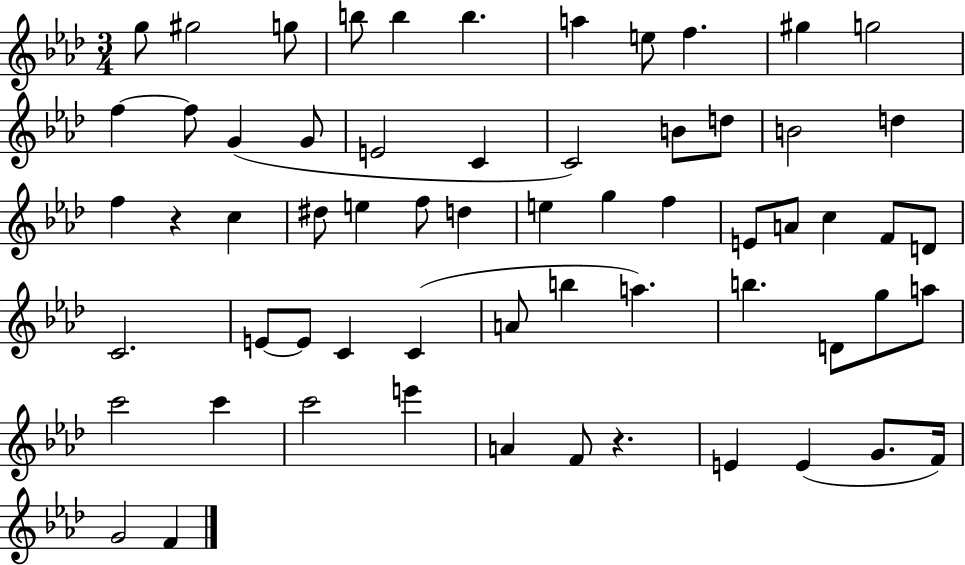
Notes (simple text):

G5/e G#5/h G5/e B5/e B5/q B5/q. A5/q E5/e F5/q. G#5/q G5/h F5/q F5/e G4/q G4/e E4/h C4/q C4/h B4/e D5/e B4/h D5/q F5/q R/q C5/q D#5/e E5/q F5/e D5/q E5/q G5/q F5/q E4/e A4/e C5/q F4/e D4/e C4/h. E4/e E4/e C4/q C4/q A4/e B5/q A5/q. B5/q. D4/e G5/e A5/e C6/h C6/q C6/h E6/q A4/q F4/e R/q. E4/q E4/q G4/e. F4/s G4/h F4/q